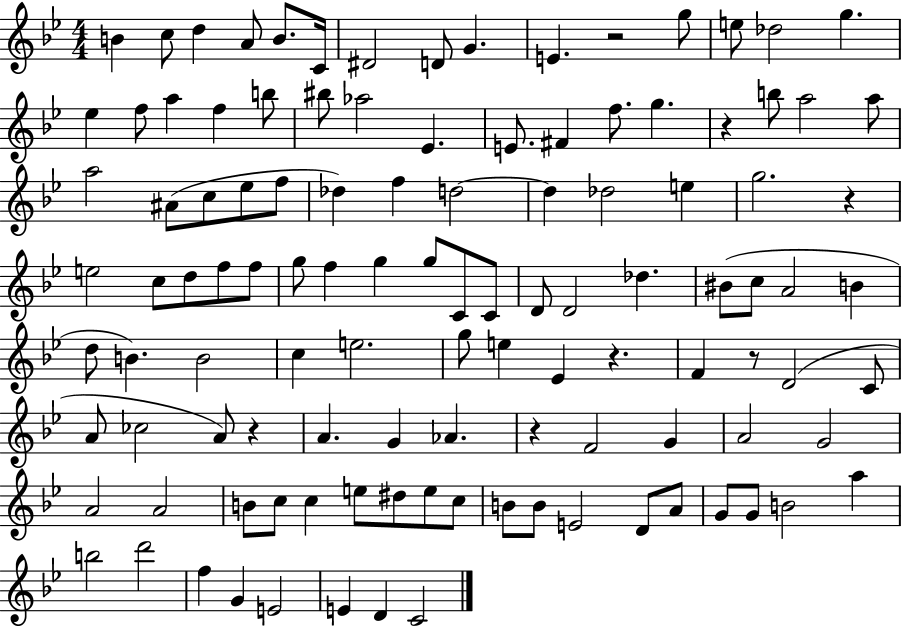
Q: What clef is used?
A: treble